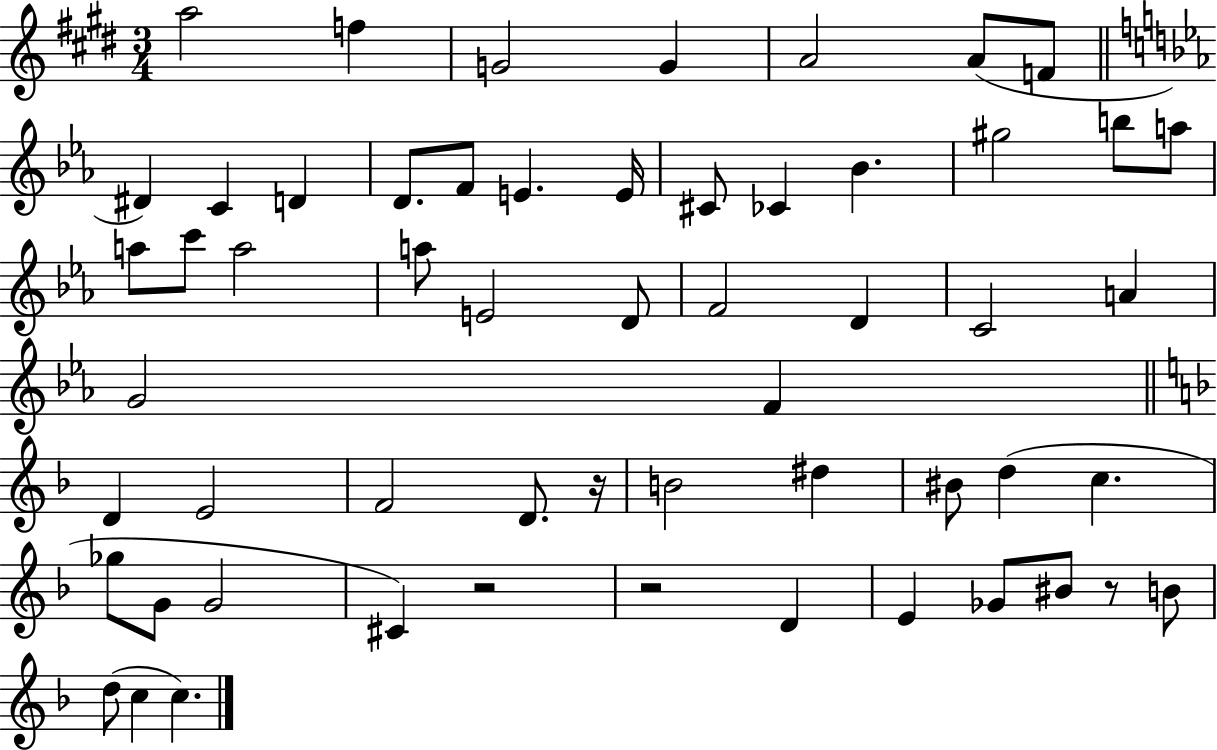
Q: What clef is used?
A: treble